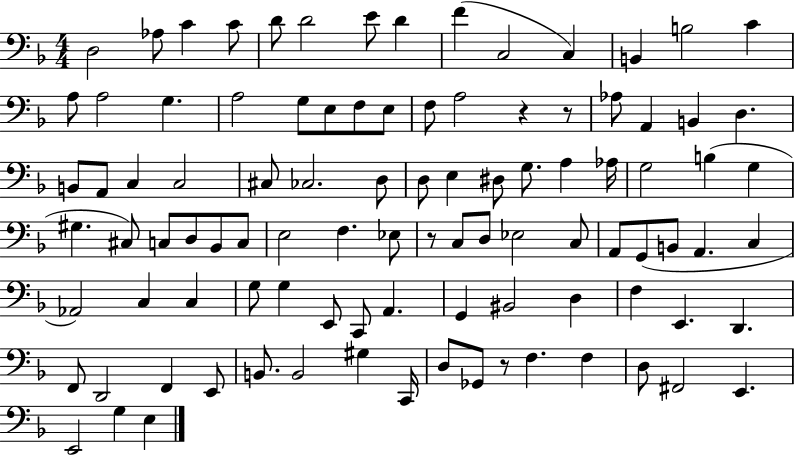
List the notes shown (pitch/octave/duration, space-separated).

D3/h Ab3/e C4/q C4/e D4/e D4/h E4/e D4/q F4/q C3/h C3/q B2/q B3/h C4/q A3/e A3/h G3/q. A3/h G3/e E3/e F3/e E3/e F3/e A3/h R/q R/e Ab3/e A2/q B2/q D3/q. B2/e A2/e C3/q C3/h C#3/e Cb3/h. D3/e D3/e E3/q D#3/e G3/e. A3/q Ab3/s G3/h B3/q G3/q G#3/q. C#3/e C3/e D3/e Bb2/e C3/e E3/h F3/q. Eb3/e R/e C3/e D3/e Eb3/h C3/e A2/e G2/e B2/e A2/q. C3/q Ab2/h C3/q C3/q G3/e G3/q E2/e C2/e A2/q. G2/q B#2/h D3/q F3/q E2/q. D2/q. F2/e D2/h F2/q E2/e B2/e. B2/h G#3/q C2/s D3/e Gb2/e R/e F3/q. F3/q D3/e F#2/h E2/q. E2/h G3/q E3/q